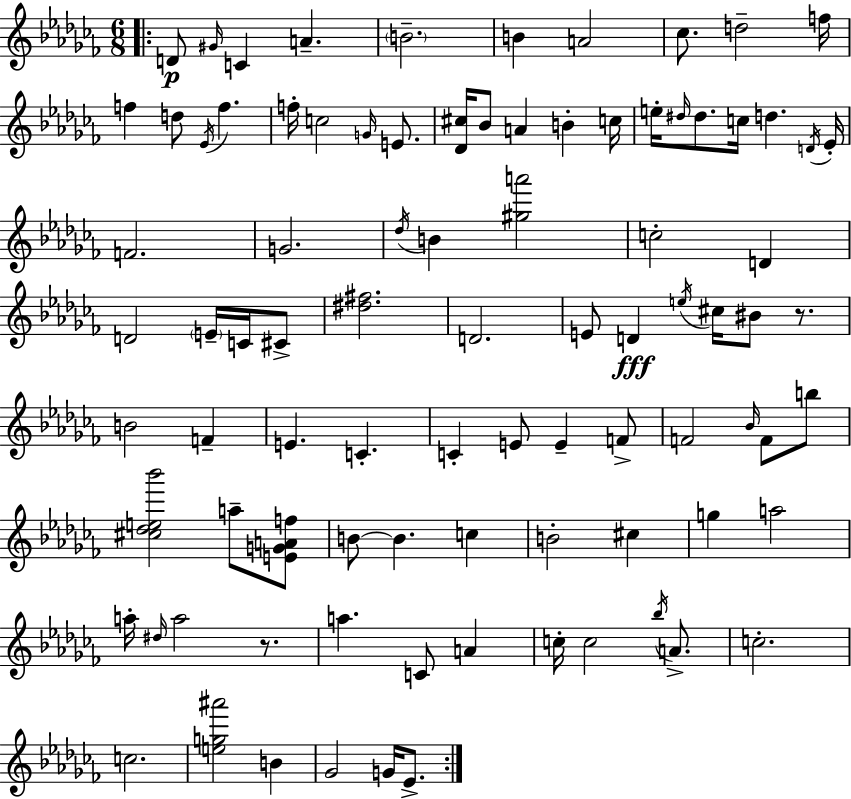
{
  \clef treble
  \numericTimeSignature
  \time 6/8
  \key aes \minor
  \repeat volta 2 { \bar ".|:" d'8\p \grace { gis'16 } c'4 a'4.-- | \parenthesize b'2.-- | b'4 a'2 | ces''8. d''2-- f''16 | \break f''4 d''8 \acciaccatura { ees'16 } f''4. | f''16-. c''2 \grace { g'16 } e'8. | <des' cis''>16 bes'8 a'4 b'4-. c''16 | e''16-. \grace { dis''16 } dis''8. c''16 d''4. \acciaccatura { d'16 } ees'16-. | \break f'2. | g'2. | \acciaccatura { des''16 } b'4 <gis'' a'''>2 | c''2-. d'4 | \break d'2 \parenthesize e'16-- c'16 cis'8-> | <dis'' fis''>2. | d'2. | e'8 d'4\fff \acciaccatura { e''16 } cis''16 bis'8 r8. | \break b'2 f'4-- | e'4. c'4.-. | c'4-. e'8 e'4-- f'8-> | f'2 \grace { bes'16 } f'8 b''8 | \break <cis'' des'' e'' bes'''>2 a''8-- <e' g' a' f''>8 | b'8~ b'4. c''4 | b'2-. cis''4 | g''4 a''2 | \break a''16-. \grace { dis''16 } a''2 r8. | a''4. c'8 a'4 | c''16-. c''2 \acciaccatura { bes''16 } a'8.-> | c''2.-. | \break c''2. | <e'' g'' ais'''>2 b'4 | ges'2 g'16 ees'8.-> | }
}